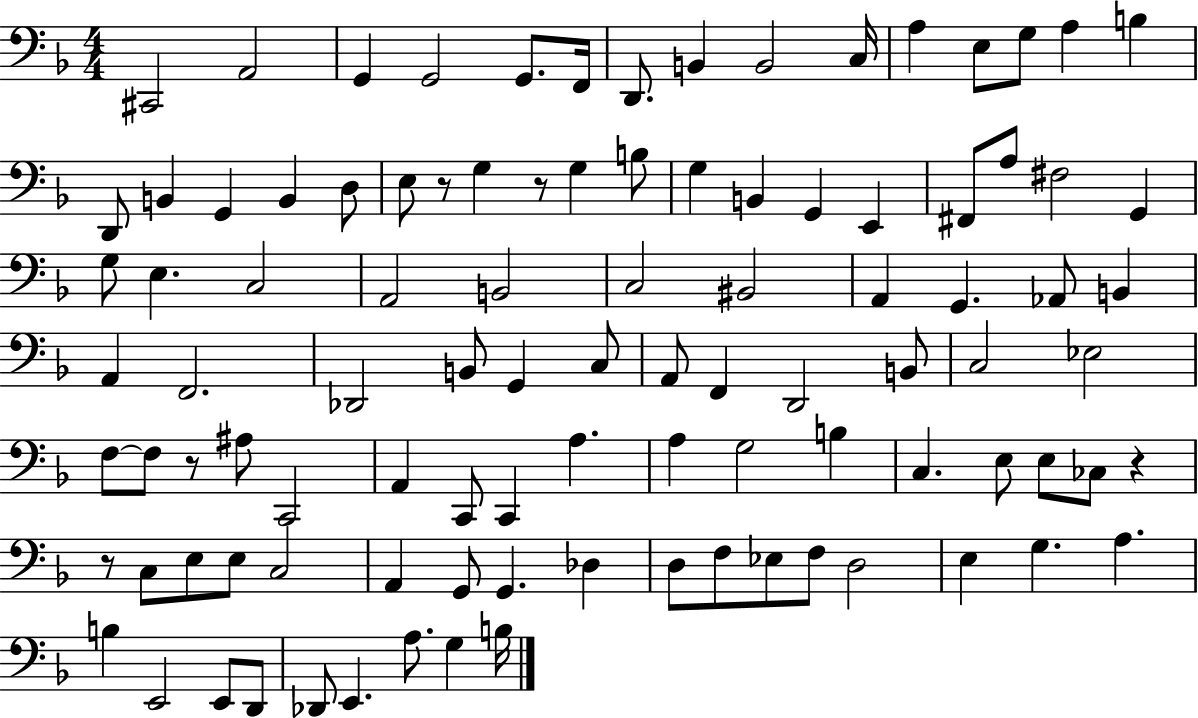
{
  \clef bass
  \numericTimeSignature
  \time 4/4
  \key f \major
  cis,2 a,2 | g,4 g,2 g,8. f,16 | d,8. b,4 b,2 c16 | a4 e8 g8 a4 b4 | \break d,8 b,4 g,4 b,4 d8 | e8 r8 g4 r8 g4 b8 | g4 b,4 g,4 e,4 | fis,8 a8 fis2 g,4 | \break g8 e4. c2 | a,2 b,2 | c2 bis,2 | a,4 g,4. aes,8 b,4 | \break a,4 f,2. | des,2 b,8 g,4 c8 | a,8 f,4 d,2 b,8 | c2 ees2 | \break f8~ f8 r8 ais8 c,2 | a,4 c,8 c,4 a4. | a4 g2 b4 | c4. e8 e8 ces8 r4 | \break r8 c8 e8 e8 c2 | a,4 g,8 g,4. des4 | d8 f8 ees8 f8 d2 | e4 g4. a4. | \break b4 e,2 e,8 d,8 | des,8 e,4. a8. g4 b16 | \bar "|."
}